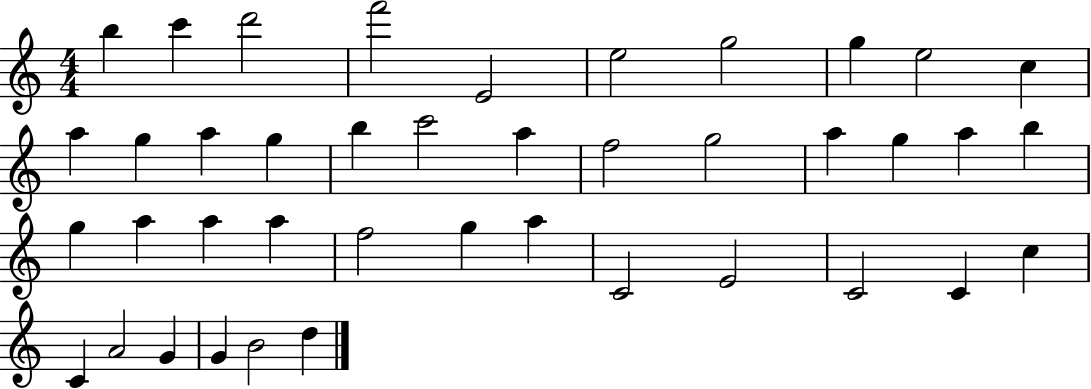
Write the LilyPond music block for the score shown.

{
  \clef treble
  \numericTimeSignature
  \time 4/4
  \key c \major
  b''4 c'''4 d'''2 | f'''2 e'2 | e''2 g''2 | g''4 e''2 c''4 | \break a''4 g''4 a''4 g''4 | b''4 c'''2 a''4 | f''2 g''2 | a''4 g''4 a''4 b''4 | \break g''4 a''4 a''4 a''4 | f''2 g''4 a''4 | c'2 e'2 | c'2 c'4 c''4 | \break c'4 a'2 g'4 | g'4 b'2 d''4 | \bar "|."
}